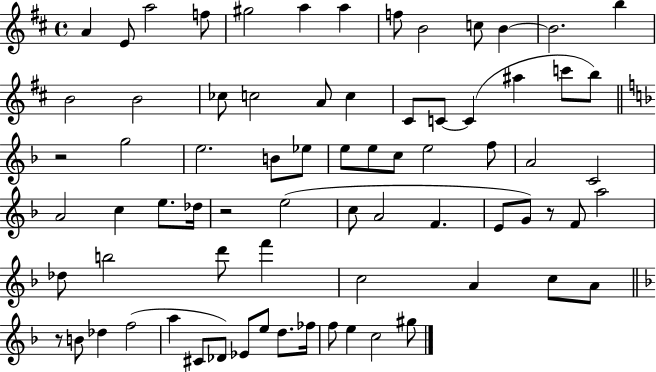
A4/q E4/e A5/h F5/e G#5/h A5/q A5/q F5/e B4/h C5/e B4/q B4/h. B5/q B4/h B4/h Cb5/e C5/h A4/e C5/q C#4/e C4/e C4/q A#5/q C6/e B5/e R/h G5/h E5/h. B4/e Eb5/e E5/e E5/e C5/e E5/h F5/e A4/h C4/h A4/h C5/q E5/e. Db5/s R/h E5/h C5/e A4/h F4/q. E4/e G4/e R/e F4/e A5/h Db5/e B5/h D6/e F6/q C5/h A4/q C5/e A4/e R/e B4/e Db5/q F5/h A5/q C#4/e Db4/e Eb4/e E5/e D5/e. Fb5/s F5/e E5/q C5/h G#5/e